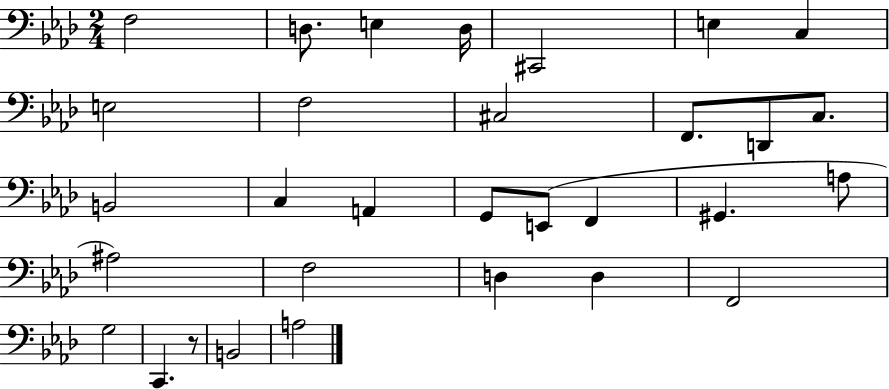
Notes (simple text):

F3/h D3/e. E3/q D3/s C#2/h E3/q C3/q E3/h F3/h C#3/h F2/e. D2/e C3/e. B2/h C3/q A2/q G2/e E2/e F2/q G#2/q. A3/e A#3/h F3/h D3/q D3/q F2/h G3/h C2/q. R/e B2/h A3/h